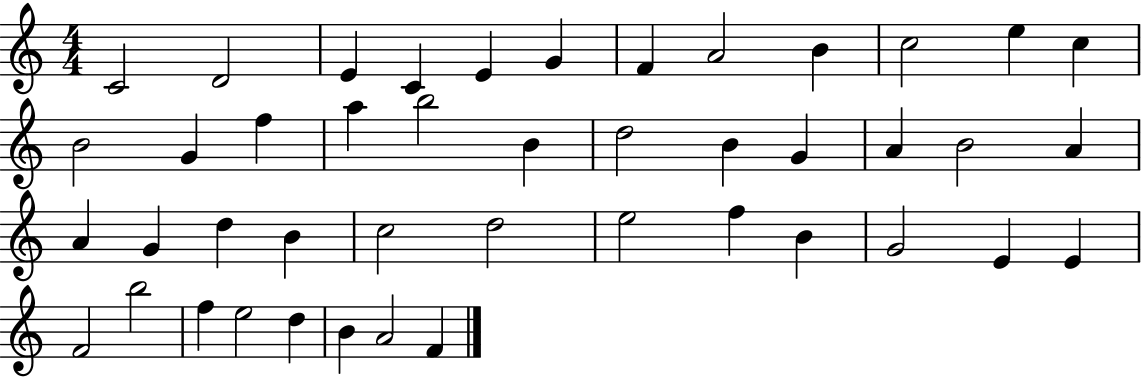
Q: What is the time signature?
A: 4/4